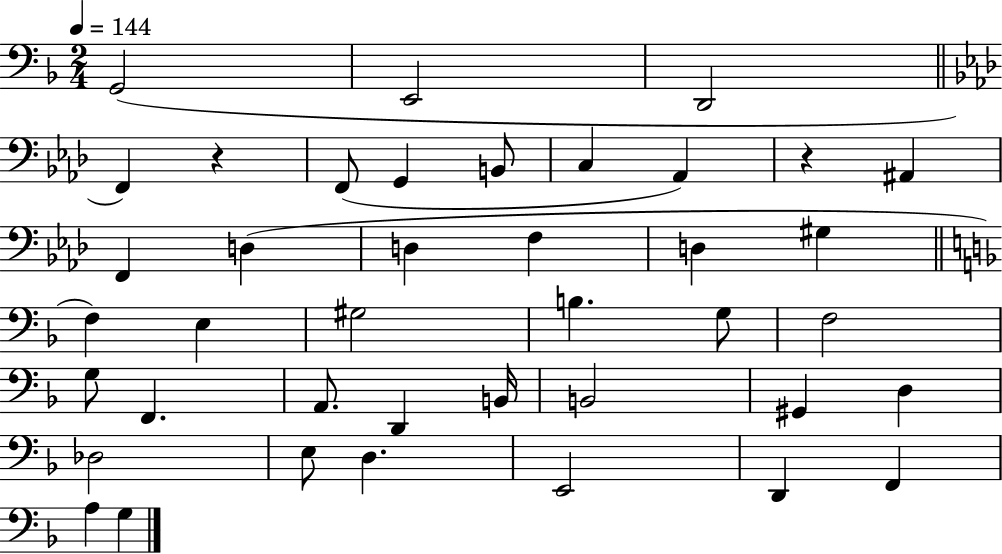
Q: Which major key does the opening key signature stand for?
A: F major